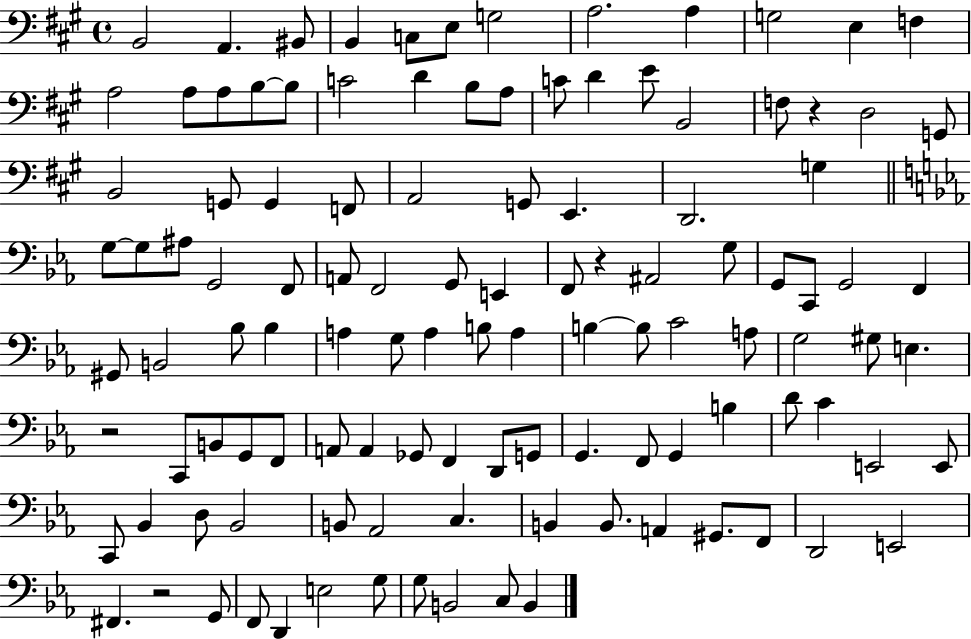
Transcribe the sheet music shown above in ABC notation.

X:1
T:
M:C
L:1/8
K:A clef=bass
B,,4 A,,3 ^B,, | B,,2 =C, E, =G,4 | A,6 A,2 | =G,4 E,2 =F,2 |
A,4 A, A, B,- B, | =C4 D2 B, A, | =C D2 E B,,4 | =F, z2 D,4 =G,, |
B,,4 =G,, =G,,2 =F,, | A,,4 =G,, E,,3 | D,,6 =G,2 ||
K:Eb clef=bass
G,- G, ^A, G,,4 F,, | =A,, F,,4 G,, =E,,2 | F,, z2 ^A,,4 G, | G,, C,, G,,4 F,,2 |
^G,, =B,,4 _B, _B,2 | =A,2 G, =A,2 =B, =A,2 | =B,2- =B, C4 =A, | G,4 ^G, =E,3 |
z4 C,, =B,, G,, F,, | =A,, =A,,2 _G,, F,,2 D,, =G,, | G,,3 F,, G,,2 =B,2 | D C2 =E,,4 =E,, |
C,, B,,2 D, B,,4 | =B,, A,,4 C,3 | =B,,2 =B,,3/2 =A,,2 ^G,,3/2 F,, | D,,4 =E,,4 |
^F,,3 z4 G,, | F,, D,,2 =E,4 G, | G, =B,,4 C, =B,,2 |]